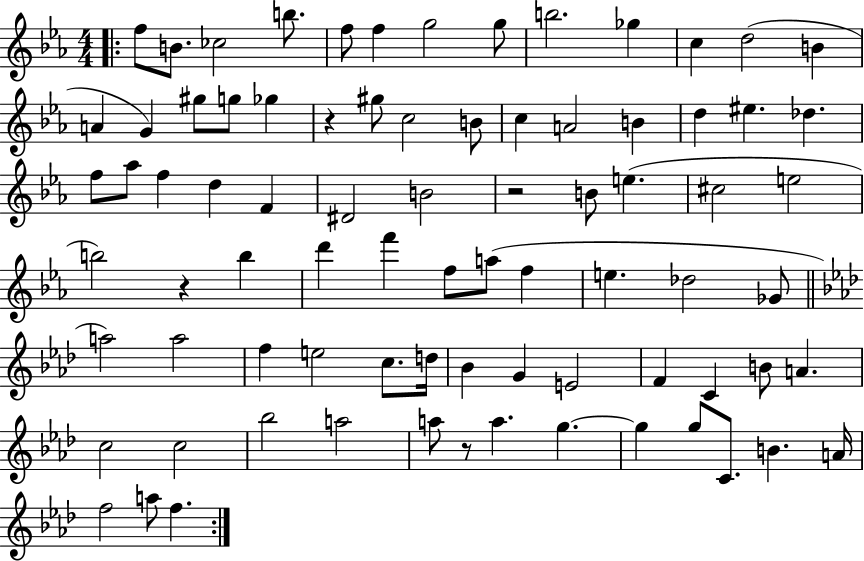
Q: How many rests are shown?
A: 4